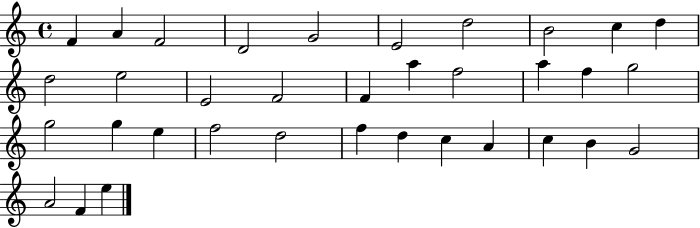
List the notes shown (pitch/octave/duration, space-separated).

F4/q A4/q F4/h D4/h G4/h E4/h D5/h B4/h C5/q D5/q D5/h E5/h E4/h F4/h F4/q A5/q F5/h A5/q F5/q G5/h G5/h G5/q E5/q F5/h D5/h F5/q D5/q C5/q A4/q C5/q B4/q G4/h A4/h F4/q E5/q